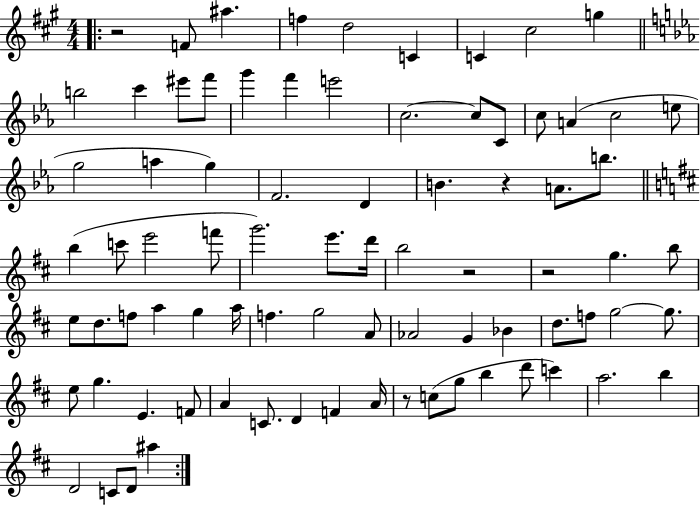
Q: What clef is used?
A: treble